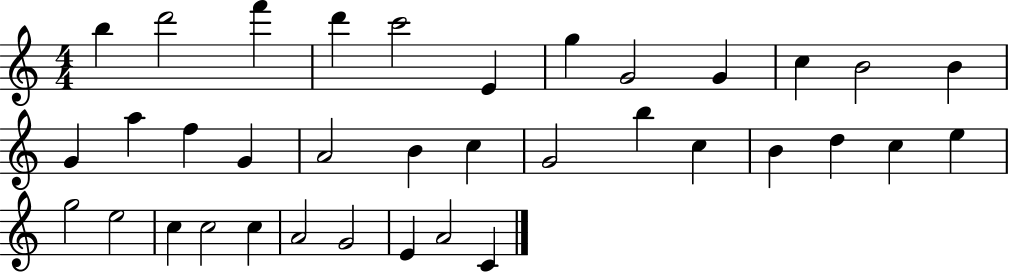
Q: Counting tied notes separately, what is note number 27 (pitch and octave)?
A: G5